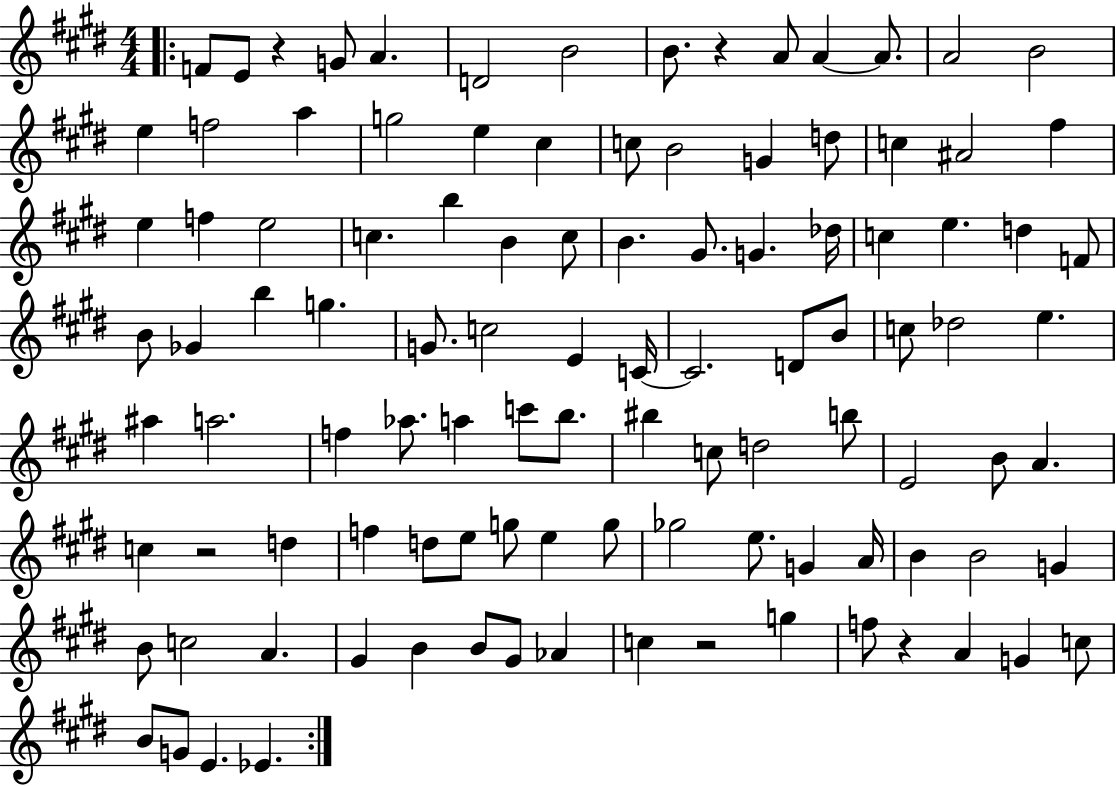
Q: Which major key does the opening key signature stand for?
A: E major